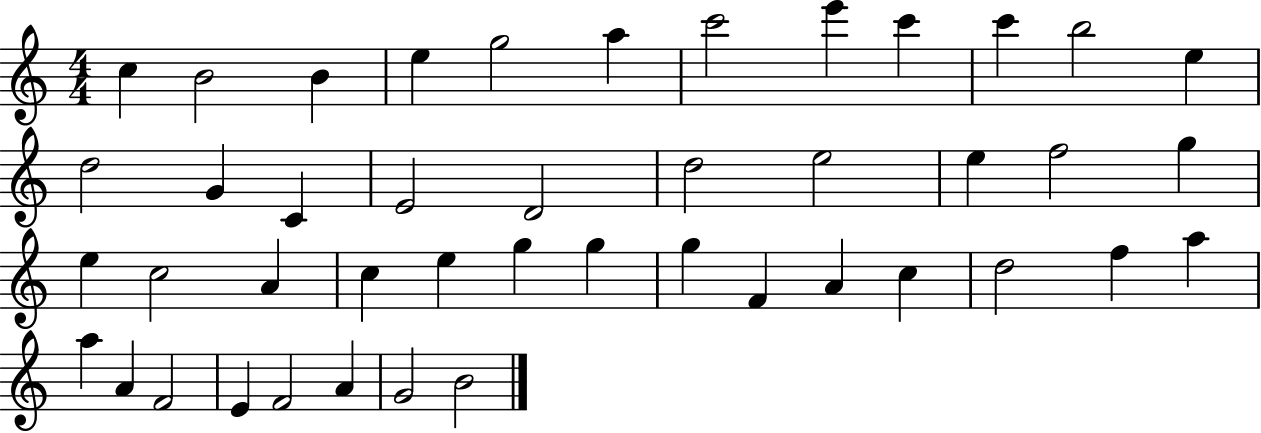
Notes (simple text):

C5/q B4/h B4/q E5/q G5/h A5/q C6/h E6/q C6/q C6/q B5/h E5/q D5/h G4/q C4/q E4/h D4/h D5/h E5/h E5/q F5/h G5/q E5/q C5/h A4/q C5/q E5/q G5/q G5/q G5/q F4/q A4/q C5/q D5/h F5/q A5/q A5/q A4/q F4/h E4/q F4/h A4/q G4/h B4/h